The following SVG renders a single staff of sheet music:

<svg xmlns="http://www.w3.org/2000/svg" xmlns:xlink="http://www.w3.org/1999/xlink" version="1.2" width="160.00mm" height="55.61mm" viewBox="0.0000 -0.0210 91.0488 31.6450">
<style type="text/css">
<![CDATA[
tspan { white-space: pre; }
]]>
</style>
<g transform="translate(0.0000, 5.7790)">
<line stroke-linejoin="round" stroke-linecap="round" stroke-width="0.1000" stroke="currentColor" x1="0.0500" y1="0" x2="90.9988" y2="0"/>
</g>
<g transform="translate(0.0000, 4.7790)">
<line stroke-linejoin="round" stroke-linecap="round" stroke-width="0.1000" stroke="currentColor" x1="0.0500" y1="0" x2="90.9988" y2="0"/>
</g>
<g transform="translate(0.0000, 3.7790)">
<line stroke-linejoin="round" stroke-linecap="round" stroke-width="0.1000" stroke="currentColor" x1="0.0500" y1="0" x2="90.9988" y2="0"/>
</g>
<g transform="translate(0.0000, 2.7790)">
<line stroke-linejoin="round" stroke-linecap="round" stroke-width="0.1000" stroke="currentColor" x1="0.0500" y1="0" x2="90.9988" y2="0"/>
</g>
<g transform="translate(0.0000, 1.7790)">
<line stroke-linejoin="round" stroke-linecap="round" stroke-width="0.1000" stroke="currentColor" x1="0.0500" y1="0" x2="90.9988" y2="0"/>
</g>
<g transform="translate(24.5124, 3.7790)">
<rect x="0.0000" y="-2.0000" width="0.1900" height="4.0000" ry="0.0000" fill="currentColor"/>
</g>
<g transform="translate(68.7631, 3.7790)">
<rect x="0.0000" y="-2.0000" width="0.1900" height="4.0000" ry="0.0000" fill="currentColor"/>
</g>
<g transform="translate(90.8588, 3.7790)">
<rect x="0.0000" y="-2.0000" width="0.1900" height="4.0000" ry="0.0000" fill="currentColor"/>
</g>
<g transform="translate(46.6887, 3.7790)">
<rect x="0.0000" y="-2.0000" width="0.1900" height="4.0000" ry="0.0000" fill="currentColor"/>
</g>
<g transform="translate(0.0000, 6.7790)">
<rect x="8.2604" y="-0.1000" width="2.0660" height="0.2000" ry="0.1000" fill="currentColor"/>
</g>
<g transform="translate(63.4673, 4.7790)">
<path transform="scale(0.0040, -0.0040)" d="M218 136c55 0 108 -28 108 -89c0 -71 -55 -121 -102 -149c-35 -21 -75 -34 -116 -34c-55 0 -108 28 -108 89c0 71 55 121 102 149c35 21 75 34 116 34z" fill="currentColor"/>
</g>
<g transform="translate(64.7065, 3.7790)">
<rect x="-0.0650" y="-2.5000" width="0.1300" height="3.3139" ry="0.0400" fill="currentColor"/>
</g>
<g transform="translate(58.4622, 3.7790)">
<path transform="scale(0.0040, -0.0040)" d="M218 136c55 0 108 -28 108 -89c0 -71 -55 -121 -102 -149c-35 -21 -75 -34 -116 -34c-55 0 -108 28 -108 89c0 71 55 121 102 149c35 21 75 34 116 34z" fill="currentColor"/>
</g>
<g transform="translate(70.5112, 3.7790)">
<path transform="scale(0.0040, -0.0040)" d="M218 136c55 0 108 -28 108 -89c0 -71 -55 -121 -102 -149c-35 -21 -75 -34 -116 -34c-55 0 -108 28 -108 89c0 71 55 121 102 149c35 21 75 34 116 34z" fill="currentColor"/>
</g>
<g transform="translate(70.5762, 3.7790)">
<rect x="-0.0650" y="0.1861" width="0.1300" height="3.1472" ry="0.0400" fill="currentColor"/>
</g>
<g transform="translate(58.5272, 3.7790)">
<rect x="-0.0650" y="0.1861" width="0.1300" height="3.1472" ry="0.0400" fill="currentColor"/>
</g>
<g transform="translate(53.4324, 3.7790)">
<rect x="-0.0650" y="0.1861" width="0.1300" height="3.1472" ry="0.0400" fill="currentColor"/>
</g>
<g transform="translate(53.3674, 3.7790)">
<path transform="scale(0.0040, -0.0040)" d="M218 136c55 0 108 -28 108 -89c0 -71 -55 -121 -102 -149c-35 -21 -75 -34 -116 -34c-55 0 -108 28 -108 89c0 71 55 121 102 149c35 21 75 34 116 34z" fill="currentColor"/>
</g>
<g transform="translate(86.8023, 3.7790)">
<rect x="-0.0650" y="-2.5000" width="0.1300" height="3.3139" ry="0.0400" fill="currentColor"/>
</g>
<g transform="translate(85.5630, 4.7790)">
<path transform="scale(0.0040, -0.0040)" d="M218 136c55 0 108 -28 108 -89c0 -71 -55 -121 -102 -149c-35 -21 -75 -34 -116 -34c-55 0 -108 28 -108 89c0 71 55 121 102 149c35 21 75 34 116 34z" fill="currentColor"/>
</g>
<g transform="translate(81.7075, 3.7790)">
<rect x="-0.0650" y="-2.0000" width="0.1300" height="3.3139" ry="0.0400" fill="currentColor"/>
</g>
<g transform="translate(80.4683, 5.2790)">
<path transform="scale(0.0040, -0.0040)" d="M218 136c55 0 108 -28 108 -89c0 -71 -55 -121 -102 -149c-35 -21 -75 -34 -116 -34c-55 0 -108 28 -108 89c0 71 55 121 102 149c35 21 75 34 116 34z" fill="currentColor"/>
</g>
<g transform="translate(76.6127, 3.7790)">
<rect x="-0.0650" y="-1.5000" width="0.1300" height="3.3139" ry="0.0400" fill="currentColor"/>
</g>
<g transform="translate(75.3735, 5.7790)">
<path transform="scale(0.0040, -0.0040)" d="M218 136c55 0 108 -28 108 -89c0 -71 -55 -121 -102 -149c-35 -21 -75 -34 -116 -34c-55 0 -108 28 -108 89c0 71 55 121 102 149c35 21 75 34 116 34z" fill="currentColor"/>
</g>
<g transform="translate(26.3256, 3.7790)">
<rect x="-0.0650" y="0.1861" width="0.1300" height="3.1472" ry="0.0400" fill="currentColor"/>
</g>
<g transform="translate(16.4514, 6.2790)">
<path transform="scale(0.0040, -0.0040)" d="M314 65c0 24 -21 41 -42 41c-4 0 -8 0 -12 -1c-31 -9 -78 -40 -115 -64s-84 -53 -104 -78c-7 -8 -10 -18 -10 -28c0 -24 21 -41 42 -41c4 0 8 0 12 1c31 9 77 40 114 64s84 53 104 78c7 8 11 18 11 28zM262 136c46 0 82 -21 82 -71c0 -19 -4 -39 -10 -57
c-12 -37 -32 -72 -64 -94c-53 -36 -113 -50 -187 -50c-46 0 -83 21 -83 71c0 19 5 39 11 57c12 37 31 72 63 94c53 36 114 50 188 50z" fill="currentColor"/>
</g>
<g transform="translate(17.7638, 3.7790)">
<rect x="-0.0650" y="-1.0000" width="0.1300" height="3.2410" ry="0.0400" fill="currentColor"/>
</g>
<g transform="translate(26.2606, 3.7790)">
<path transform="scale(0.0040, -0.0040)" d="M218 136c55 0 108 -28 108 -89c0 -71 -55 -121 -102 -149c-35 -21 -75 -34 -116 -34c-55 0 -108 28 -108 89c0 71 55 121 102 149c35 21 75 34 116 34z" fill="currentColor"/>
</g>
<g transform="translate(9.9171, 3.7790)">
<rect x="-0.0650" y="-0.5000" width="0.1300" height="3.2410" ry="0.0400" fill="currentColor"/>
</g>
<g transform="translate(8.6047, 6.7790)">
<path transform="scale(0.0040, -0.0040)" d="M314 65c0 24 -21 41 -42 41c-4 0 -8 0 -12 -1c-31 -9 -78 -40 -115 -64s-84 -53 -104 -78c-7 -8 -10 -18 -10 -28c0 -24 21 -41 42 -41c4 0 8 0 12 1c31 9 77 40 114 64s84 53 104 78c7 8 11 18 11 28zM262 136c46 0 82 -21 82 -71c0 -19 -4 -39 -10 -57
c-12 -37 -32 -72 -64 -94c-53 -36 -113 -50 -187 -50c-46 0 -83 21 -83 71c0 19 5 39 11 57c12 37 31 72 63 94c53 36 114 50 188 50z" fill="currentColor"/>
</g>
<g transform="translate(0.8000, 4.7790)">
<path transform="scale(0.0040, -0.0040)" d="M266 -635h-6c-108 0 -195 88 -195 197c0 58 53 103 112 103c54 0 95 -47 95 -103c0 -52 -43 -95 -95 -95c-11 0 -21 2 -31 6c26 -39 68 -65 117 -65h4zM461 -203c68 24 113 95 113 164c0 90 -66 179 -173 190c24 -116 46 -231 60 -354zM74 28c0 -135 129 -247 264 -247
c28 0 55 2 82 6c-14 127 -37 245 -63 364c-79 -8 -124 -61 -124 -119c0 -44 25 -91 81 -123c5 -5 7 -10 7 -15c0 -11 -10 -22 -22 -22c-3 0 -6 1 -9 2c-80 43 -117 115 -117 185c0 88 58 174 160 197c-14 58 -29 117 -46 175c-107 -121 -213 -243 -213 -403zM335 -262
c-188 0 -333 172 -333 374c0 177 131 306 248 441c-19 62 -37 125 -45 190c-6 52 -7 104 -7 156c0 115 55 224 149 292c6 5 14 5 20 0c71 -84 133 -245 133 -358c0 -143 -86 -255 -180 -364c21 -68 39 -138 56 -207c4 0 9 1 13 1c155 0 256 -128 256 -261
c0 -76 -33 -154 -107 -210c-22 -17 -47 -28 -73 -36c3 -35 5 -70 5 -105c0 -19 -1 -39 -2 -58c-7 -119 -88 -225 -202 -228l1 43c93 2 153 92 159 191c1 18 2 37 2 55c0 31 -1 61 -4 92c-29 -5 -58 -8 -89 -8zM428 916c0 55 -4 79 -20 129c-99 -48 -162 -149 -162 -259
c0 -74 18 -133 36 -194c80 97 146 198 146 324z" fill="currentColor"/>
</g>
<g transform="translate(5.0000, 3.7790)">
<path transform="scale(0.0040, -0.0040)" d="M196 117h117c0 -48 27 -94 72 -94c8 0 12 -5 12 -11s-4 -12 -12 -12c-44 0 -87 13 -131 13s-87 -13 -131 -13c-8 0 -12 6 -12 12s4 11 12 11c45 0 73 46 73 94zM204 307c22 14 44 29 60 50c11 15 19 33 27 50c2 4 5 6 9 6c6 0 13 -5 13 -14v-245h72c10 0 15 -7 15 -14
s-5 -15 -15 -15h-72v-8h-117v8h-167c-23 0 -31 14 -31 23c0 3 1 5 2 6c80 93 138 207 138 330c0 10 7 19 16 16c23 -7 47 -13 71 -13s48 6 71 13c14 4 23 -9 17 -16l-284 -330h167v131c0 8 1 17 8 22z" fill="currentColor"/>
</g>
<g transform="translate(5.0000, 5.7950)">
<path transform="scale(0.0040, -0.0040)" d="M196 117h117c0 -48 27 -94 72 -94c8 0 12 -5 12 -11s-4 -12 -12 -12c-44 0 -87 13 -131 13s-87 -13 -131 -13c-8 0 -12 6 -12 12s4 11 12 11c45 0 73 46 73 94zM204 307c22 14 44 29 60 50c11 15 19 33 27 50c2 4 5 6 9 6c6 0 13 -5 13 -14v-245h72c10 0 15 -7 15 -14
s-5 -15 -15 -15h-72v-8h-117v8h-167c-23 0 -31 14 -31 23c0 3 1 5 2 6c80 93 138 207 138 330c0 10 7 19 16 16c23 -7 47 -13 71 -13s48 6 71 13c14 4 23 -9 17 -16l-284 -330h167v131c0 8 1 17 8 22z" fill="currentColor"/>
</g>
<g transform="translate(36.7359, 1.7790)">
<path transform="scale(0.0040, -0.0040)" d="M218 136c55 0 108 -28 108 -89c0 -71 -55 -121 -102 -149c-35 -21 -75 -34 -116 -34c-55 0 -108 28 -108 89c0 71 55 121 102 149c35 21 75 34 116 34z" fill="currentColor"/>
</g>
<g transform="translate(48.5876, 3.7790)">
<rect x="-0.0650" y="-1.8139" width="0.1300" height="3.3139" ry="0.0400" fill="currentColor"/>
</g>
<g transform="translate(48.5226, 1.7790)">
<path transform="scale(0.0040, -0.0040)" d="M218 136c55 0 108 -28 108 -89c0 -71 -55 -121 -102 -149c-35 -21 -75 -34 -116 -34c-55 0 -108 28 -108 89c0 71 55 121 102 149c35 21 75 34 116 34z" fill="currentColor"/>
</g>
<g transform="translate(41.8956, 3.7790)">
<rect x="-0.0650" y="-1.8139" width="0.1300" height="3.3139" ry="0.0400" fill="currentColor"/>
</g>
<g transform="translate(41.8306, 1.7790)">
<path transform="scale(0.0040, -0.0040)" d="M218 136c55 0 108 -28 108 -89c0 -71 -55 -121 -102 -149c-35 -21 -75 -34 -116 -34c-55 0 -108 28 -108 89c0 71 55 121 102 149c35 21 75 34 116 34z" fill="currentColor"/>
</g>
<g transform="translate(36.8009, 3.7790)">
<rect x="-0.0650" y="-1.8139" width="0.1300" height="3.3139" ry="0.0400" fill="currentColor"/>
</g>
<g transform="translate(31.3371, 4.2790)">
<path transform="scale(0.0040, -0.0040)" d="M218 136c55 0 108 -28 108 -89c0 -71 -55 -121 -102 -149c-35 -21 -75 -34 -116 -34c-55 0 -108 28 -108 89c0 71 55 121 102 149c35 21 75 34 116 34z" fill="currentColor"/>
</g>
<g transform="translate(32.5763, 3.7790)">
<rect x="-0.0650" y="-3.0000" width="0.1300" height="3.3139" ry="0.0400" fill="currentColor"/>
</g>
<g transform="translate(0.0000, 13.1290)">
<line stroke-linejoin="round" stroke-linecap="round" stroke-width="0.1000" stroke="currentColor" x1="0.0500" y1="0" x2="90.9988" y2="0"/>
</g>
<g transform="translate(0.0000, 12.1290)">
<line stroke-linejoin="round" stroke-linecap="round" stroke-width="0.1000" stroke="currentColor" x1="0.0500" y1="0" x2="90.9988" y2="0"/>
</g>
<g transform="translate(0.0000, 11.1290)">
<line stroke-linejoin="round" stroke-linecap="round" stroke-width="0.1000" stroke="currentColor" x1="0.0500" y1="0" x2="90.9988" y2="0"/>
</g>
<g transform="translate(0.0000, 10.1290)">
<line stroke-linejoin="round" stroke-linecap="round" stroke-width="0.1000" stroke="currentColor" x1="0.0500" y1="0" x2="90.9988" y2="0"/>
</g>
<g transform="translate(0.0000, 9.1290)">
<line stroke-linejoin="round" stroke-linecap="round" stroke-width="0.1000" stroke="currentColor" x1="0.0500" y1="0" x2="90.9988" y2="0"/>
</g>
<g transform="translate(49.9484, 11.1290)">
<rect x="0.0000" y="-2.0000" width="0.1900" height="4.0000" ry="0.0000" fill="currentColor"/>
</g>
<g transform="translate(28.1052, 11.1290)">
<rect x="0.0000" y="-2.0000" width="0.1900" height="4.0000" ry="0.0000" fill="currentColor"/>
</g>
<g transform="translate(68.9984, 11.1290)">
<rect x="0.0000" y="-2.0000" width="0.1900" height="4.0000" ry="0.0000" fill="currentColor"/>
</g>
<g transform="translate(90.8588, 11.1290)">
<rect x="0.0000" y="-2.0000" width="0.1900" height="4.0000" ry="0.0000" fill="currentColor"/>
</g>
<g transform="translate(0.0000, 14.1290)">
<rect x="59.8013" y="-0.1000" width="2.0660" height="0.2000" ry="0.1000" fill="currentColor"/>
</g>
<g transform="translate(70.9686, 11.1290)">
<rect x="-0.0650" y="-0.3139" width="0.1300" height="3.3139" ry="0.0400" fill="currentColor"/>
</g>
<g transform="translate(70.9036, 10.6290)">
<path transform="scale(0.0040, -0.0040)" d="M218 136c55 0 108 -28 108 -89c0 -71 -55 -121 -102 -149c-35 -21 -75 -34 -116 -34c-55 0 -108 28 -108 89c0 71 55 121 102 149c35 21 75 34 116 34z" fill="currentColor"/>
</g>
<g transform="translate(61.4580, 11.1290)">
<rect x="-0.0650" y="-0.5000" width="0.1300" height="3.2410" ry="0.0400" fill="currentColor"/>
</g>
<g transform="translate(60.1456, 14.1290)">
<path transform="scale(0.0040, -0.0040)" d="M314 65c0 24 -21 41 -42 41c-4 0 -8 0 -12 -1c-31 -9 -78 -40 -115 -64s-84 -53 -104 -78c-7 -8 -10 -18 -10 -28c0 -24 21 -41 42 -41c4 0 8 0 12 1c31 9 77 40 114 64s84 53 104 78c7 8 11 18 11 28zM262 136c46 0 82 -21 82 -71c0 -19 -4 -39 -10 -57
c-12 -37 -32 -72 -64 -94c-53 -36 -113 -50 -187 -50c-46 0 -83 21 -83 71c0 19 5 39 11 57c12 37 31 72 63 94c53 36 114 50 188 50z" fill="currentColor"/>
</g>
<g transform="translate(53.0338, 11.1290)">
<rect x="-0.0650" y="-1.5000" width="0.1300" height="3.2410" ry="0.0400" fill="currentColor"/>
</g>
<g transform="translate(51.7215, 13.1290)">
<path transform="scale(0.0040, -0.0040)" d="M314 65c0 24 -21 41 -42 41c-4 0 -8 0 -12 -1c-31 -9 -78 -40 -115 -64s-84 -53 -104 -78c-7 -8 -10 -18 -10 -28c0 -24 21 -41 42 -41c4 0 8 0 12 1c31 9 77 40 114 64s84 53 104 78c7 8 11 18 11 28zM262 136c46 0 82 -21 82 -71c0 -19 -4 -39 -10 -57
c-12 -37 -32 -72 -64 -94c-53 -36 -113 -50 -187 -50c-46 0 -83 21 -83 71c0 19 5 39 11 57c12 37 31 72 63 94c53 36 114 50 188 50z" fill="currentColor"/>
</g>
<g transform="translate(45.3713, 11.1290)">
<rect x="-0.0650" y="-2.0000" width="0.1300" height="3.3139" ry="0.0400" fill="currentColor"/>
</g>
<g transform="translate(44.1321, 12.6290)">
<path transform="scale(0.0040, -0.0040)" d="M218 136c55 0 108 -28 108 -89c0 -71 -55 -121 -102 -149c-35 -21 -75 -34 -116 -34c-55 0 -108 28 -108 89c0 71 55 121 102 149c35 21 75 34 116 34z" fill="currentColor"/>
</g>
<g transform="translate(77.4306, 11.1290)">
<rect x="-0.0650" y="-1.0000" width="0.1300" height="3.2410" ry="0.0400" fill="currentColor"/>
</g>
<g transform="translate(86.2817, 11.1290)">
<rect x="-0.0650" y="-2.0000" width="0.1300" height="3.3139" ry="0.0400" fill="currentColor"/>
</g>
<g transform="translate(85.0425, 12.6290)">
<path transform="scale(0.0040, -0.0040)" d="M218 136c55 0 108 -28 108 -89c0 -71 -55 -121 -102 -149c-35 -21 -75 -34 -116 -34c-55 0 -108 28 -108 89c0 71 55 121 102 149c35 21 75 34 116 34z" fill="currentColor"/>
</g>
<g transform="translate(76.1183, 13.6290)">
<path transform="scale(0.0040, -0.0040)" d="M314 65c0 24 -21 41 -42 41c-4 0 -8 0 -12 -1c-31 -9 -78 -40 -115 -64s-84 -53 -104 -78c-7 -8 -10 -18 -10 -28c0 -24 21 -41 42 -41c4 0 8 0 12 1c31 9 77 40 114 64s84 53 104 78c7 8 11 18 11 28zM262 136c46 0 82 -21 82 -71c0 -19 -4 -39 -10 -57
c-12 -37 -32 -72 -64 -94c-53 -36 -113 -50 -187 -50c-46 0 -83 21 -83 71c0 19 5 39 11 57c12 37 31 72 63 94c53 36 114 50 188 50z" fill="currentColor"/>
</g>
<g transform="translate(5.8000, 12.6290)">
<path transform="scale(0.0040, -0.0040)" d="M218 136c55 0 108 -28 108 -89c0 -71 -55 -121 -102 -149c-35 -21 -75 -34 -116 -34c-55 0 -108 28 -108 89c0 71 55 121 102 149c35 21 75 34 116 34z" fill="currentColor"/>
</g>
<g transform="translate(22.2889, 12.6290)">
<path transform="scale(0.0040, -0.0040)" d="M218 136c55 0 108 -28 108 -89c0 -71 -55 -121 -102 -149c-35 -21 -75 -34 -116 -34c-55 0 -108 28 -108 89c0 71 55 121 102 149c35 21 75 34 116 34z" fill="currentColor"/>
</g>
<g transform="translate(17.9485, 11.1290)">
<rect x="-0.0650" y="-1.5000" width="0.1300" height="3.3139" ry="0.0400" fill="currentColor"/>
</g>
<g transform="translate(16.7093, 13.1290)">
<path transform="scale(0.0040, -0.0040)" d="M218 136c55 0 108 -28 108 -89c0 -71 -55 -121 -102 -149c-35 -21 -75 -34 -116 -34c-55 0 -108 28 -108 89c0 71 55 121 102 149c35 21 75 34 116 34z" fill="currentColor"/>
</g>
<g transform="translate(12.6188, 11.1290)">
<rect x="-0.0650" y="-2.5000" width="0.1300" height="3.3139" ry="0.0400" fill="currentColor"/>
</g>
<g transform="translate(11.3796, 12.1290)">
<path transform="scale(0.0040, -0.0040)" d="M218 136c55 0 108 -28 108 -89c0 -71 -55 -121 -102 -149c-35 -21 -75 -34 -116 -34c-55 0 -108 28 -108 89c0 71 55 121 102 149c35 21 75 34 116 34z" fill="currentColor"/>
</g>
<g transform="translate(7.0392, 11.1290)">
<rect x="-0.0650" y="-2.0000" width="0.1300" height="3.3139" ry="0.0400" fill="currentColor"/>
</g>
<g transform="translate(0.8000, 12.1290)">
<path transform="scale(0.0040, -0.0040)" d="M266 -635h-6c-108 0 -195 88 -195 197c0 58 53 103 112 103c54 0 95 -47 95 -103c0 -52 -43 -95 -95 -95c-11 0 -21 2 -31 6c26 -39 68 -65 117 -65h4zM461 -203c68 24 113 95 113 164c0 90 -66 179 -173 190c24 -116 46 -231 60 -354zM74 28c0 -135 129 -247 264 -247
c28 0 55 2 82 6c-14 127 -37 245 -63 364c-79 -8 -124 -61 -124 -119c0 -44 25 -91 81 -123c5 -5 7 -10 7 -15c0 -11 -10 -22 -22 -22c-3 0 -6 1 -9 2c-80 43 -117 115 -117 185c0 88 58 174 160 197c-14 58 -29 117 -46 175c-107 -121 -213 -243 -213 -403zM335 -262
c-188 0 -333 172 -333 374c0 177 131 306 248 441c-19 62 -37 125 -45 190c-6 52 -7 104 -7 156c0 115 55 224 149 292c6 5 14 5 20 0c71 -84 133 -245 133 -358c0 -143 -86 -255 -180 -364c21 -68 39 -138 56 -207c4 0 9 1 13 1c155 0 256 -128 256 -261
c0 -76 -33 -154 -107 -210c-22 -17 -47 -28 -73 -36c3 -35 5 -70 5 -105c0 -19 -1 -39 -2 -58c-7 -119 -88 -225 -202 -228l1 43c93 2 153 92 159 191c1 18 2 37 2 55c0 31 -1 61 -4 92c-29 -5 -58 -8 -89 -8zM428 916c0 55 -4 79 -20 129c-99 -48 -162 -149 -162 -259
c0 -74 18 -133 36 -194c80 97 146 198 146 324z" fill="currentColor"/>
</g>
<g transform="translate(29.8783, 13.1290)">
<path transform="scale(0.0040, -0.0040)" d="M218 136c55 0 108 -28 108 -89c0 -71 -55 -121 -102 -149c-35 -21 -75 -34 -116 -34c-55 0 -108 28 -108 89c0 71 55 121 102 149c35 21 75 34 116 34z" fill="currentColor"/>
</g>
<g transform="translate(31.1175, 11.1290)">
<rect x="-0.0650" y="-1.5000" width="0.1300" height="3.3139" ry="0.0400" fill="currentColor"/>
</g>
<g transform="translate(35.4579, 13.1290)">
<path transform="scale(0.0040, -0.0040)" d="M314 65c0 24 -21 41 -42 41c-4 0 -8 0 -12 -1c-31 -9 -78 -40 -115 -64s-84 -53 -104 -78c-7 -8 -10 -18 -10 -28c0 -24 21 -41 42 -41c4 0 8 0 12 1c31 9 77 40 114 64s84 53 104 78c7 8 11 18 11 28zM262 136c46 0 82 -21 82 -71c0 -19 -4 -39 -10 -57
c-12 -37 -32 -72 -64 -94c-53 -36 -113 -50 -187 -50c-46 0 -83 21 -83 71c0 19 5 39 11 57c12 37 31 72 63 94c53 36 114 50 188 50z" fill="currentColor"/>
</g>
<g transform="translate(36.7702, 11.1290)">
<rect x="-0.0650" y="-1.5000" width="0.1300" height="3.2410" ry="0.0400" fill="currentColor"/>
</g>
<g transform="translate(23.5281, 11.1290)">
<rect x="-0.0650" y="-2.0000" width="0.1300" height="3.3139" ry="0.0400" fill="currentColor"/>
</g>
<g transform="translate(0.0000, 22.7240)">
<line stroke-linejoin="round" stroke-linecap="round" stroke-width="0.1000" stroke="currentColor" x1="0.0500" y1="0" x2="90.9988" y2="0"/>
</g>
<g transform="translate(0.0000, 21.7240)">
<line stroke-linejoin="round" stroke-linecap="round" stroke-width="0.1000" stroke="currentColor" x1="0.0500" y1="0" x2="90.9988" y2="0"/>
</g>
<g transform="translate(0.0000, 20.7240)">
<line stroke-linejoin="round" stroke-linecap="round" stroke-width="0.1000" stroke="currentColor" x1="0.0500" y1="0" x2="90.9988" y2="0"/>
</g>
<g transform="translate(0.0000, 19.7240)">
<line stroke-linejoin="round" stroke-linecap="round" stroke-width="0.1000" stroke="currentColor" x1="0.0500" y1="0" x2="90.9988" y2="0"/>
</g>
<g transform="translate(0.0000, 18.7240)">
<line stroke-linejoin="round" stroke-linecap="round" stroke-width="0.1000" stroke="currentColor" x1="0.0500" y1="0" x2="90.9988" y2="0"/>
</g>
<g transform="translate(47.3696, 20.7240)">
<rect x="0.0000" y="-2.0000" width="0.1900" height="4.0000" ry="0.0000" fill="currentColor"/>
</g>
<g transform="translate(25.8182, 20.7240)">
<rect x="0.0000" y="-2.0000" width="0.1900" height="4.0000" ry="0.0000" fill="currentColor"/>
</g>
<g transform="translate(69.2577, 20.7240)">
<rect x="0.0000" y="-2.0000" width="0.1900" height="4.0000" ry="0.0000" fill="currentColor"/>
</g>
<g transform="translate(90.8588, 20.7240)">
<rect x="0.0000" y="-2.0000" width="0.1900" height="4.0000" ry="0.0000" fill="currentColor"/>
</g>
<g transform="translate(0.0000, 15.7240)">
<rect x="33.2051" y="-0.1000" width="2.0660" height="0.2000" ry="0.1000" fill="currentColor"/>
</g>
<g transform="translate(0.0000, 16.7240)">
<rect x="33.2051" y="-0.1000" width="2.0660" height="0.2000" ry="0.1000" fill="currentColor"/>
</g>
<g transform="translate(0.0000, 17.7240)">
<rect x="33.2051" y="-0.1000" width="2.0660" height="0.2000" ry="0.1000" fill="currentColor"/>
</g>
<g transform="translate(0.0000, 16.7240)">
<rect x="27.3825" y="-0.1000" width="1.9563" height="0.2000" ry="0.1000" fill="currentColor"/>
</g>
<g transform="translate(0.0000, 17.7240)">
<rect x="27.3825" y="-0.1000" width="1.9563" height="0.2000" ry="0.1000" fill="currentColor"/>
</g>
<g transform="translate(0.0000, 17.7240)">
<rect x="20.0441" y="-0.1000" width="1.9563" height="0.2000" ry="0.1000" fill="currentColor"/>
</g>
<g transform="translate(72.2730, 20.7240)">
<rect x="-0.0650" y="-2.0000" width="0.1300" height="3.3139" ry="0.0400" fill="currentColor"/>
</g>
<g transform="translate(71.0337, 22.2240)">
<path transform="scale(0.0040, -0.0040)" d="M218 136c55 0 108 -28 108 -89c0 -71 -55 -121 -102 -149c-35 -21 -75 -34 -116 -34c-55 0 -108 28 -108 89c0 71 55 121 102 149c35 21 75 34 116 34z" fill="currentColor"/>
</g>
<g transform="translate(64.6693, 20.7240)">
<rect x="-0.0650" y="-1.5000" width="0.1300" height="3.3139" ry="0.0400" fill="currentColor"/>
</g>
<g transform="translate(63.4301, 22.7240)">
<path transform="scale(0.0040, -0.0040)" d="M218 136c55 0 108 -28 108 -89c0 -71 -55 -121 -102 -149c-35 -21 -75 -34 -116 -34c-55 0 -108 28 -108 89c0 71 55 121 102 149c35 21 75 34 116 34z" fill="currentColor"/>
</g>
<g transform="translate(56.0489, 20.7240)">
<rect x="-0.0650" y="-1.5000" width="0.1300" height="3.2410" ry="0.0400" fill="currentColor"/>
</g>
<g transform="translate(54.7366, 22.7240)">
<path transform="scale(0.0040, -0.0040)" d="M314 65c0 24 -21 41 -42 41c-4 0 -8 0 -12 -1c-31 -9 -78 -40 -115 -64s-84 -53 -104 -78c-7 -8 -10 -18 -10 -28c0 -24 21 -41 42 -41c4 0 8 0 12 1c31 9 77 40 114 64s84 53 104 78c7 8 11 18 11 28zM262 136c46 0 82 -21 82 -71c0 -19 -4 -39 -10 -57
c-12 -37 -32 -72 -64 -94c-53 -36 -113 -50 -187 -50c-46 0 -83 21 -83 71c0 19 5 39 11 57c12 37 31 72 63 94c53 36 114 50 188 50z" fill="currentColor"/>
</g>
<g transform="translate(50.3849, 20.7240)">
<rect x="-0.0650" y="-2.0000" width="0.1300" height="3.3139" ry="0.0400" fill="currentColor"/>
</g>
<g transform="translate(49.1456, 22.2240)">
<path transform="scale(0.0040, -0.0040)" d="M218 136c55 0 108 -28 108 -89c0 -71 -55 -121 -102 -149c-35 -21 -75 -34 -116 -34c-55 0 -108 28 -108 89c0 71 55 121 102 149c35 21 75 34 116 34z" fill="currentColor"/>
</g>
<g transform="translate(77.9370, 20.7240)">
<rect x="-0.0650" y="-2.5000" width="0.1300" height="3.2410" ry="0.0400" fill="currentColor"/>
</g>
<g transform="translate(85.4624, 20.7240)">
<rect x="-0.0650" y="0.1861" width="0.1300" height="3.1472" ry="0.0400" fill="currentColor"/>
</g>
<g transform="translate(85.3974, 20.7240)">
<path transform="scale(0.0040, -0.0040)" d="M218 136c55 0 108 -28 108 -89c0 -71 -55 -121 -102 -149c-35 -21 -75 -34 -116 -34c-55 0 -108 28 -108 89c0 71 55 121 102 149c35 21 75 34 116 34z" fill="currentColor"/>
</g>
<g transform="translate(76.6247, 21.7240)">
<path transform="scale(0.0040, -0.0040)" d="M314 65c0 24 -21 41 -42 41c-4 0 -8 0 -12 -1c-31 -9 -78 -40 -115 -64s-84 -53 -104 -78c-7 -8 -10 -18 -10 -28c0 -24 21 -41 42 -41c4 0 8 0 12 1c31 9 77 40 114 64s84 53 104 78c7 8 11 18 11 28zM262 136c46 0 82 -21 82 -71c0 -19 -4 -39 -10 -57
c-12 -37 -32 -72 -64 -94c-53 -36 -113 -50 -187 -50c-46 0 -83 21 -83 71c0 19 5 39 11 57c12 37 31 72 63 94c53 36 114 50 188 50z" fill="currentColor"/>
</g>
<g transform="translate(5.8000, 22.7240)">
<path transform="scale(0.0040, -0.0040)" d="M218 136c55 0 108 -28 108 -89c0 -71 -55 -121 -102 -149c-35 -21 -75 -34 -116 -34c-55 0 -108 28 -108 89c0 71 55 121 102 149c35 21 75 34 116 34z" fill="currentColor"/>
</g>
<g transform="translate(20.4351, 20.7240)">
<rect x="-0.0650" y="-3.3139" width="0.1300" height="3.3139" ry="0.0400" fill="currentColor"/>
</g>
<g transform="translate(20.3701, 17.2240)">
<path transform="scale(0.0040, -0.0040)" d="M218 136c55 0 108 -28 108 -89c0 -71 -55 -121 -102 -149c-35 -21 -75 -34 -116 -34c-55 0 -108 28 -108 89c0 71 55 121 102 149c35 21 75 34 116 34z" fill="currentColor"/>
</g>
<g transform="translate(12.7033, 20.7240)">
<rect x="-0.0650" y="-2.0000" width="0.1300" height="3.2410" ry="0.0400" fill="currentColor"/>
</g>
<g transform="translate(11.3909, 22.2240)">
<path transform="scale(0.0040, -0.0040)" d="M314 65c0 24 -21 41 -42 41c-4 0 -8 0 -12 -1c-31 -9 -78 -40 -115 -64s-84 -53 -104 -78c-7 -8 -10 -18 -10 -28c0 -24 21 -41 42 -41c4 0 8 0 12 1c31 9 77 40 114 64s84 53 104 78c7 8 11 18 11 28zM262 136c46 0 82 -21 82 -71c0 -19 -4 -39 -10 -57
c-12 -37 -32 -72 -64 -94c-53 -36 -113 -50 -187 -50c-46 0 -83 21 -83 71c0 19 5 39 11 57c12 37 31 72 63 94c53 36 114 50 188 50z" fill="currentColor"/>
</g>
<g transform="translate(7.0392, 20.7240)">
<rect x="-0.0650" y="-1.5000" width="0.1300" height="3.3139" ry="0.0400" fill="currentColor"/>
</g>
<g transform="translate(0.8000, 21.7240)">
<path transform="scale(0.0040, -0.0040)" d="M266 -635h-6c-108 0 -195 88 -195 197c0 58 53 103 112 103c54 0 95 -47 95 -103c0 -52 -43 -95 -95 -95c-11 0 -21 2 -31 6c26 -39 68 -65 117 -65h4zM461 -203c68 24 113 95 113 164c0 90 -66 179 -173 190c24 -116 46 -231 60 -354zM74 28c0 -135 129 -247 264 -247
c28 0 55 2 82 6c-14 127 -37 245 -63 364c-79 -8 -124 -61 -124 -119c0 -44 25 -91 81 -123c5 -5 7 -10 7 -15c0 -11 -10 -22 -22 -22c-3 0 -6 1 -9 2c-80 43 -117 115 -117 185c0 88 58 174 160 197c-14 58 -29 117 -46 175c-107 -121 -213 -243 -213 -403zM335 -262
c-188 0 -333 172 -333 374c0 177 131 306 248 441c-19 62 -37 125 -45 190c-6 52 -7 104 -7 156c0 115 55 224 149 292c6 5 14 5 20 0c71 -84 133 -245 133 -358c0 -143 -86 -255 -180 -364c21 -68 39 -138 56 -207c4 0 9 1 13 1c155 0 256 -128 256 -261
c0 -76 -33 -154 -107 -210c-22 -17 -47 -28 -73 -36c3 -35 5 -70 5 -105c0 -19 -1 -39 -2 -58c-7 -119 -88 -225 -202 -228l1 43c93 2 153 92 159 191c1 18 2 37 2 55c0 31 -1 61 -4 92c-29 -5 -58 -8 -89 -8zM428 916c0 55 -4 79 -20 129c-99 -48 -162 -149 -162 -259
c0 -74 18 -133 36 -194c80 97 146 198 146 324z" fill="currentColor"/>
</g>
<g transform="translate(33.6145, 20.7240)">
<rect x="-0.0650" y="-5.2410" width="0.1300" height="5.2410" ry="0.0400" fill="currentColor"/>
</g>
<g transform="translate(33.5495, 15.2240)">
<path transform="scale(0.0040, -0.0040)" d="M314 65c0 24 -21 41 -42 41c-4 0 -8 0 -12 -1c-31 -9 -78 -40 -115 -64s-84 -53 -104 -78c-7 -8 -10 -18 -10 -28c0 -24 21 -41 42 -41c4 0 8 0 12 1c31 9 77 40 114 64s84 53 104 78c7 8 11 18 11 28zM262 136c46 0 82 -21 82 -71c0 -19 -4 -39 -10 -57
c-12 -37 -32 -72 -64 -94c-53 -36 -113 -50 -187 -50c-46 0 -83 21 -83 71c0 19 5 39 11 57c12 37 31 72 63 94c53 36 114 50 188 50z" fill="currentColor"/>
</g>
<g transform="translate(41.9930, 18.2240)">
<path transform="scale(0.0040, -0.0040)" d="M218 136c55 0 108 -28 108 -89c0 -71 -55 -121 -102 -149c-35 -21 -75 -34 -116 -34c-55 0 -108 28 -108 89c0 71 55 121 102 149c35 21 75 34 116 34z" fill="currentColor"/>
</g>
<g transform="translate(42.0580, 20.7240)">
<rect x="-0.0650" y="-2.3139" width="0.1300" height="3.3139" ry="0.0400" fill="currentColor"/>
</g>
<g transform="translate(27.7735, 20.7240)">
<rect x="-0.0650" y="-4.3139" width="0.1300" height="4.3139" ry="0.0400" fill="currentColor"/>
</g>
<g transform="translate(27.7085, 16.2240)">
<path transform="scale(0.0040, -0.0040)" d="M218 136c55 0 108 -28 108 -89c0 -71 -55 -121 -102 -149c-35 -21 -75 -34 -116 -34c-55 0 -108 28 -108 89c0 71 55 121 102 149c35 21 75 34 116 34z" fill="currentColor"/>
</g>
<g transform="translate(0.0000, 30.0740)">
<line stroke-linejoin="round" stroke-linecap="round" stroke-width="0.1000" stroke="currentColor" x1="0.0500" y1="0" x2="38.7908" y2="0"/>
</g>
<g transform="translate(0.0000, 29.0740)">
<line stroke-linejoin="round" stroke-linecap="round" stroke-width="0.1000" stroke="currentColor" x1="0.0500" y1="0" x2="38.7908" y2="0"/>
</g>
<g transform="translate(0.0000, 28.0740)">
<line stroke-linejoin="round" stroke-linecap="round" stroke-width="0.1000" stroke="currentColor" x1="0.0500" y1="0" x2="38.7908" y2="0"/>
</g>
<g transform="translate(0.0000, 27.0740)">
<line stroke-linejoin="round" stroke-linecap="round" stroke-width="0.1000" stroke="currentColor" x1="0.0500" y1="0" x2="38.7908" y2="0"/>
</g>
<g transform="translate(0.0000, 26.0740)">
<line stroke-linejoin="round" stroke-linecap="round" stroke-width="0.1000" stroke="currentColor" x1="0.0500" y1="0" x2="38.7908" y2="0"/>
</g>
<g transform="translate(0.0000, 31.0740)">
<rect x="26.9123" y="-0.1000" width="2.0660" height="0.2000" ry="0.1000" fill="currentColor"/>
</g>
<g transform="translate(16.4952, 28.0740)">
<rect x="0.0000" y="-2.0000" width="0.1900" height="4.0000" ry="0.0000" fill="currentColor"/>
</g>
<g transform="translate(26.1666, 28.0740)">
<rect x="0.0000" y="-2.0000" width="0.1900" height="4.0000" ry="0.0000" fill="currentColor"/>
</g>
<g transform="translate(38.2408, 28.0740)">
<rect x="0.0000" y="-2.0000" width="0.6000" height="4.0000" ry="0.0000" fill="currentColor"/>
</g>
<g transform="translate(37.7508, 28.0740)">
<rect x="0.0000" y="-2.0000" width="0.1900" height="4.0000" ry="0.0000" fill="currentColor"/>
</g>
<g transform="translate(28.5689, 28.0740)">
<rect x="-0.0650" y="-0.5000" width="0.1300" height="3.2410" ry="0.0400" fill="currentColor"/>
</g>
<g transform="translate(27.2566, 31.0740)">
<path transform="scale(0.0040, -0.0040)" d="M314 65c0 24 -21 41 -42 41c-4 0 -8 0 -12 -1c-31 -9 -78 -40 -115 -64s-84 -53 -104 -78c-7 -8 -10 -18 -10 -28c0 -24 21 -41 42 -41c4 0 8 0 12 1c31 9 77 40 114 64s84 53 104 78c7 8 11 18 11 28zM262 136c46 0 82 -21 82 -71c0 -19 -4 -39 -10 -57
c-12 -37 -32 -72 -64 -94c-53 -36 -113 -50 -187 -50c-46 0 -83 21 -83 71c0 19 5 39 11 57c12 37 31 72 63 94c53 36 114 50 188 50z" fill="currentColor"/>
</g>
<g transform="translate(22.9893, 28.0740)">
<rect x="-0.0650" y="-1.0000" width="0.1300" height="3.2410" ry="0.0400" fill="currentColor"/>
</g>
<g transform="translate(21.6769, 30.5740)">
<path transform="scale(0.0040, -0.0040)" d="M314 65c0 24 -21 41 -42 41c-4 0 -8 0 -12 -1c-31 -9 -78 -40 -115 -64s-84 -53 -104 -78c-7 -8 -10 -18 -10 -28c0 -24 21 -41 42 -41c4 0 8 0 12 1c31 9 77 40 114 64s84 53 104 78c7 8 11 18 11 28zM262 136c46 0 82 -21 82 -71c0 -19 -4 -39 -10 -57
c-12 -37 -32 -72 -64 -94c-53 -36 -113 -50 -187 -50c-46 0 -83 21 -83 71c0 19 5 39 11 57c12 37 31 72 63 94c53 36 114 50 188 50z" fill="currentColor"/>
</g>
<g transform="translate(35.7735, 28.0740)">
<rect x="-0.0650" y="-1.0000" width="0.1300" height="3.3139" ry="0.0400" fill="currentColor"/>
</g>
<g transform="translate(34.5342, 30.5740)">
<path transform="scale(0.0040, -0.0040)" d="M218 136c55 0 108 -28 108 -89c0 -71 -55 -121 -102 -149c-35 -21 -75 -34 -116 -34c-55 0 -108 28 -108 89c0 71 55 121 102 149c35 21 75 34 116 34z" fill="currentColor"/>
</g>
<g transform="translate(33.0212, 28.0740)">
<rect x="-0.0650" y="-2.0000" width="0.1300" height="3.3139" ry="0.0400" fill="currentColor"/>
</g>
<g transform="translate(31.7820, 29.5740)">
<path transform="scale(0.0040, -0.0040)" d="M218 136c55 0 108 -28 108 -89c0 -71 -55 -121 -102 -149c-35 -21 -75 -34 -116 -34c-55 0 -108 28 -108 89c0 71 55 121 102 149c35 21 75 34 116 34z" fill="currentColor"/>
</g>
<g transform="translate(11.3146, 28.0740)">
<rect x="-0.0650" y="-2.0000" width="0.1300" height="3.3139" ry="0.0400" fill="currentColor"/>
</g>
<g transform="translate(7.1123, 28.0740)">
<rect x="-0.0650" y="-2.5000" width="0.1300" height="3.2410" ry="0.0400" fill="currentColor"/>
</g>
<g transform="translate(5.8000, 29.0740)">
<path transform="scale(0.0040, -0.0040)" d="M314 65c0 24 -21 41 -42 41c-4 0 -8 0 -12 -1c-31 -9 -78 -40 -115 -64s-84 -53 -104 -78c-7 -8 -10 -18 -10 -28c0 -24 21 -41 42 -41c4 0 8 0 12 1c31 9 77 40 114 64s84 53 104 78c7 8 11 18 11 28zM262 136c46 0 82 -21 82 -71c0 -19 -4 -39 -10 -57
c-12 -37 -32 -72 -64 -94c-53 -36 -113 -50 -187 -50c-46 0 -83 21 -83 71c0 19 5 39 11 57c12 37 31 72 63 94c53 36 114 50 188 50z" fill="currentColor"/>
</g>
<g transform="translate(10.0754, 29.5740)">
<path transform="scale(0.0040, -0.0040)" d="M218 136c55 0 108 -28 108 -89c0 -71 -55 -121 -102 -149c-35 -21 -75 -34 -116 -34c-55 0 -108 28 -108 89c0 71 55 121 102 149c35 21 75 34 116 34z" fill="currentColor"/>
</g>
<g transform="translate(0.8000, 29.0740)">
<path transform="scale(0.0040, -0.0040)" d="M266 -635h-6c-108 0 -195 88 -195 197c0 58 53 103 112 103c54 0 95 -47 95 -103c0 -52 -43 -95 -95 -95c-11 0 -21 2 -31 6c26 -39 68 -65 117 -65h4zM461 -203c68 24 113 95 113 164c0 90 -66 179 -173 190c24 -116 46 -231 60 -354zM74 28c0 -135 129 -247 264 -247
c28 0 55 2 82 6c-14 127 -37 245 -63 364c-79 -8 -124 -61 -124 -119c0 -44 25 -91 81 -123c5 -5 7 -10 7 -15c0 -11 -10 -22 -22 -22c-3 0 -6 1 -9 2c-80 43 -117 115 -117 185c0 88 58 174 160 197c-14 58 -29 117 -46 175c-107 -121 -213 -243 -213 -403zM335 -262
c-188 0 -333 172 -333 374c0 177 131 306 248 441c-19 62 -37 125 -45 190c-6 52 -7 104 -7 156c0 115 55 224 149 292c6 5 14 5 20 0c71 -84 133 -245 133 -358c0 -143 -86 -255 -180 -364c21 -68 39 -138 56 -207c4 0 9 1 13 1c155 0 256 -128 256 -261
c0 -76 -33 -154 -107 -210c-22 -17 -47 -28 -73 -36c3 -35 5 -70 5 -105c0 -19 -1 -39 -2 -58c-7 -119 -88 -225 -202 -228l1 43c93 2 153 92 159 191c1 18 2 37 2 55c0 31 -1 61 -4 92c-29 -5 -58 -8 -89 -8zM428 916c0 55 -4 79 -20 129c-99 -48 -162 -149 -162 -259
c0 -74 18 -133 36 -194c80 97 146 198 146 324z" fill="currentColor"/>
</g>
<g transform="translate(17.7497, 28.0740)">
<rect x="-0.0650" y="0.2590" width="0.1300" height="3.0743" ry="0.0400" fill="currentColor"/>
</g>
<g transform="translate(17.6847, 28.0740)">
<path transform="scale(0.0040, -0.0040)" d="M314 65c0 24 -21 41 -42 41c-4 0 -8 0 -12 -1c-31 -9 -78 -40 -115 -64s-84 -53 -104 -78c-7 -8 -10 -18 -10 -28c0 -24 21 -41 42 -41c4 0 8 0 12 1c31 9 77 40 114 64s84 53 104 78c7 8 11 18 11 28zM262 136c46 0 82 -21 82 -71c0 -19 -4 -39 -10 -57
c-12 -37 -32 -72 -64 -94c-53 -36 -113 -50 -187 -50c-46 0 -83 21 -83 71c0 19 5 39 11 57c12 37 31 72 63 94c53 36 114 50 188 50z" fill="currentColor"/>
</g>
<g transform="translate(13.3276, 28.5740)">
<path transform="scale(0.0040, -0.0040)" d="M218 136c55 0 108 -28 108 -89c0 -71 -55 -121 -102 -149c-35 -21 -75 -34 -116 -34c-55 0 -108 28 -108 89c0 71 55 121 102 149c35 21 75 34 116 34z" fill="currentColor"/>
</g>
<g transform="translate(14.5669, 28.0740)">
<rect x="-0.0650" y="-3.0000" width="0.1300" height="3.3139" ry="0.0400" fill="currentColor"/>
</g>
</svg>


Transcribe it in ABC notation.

X:1
T:
M:4/4
L:1/8
K:C
C4 D4 | B2 A2 f2 f2 | f2 B2 B2 G2 | B2 E2 F2 G2 |
F2 G2 E2 F2 | E2 E4 F2 | E4 C4 | c2 D4 F2 |
E2 F4 b2 | d'2 f'4 g2 | F2 E4 E2 | F2 G4 B2 |
G4 F2 A2 | B4 D4 | C4 F2 D2 |]